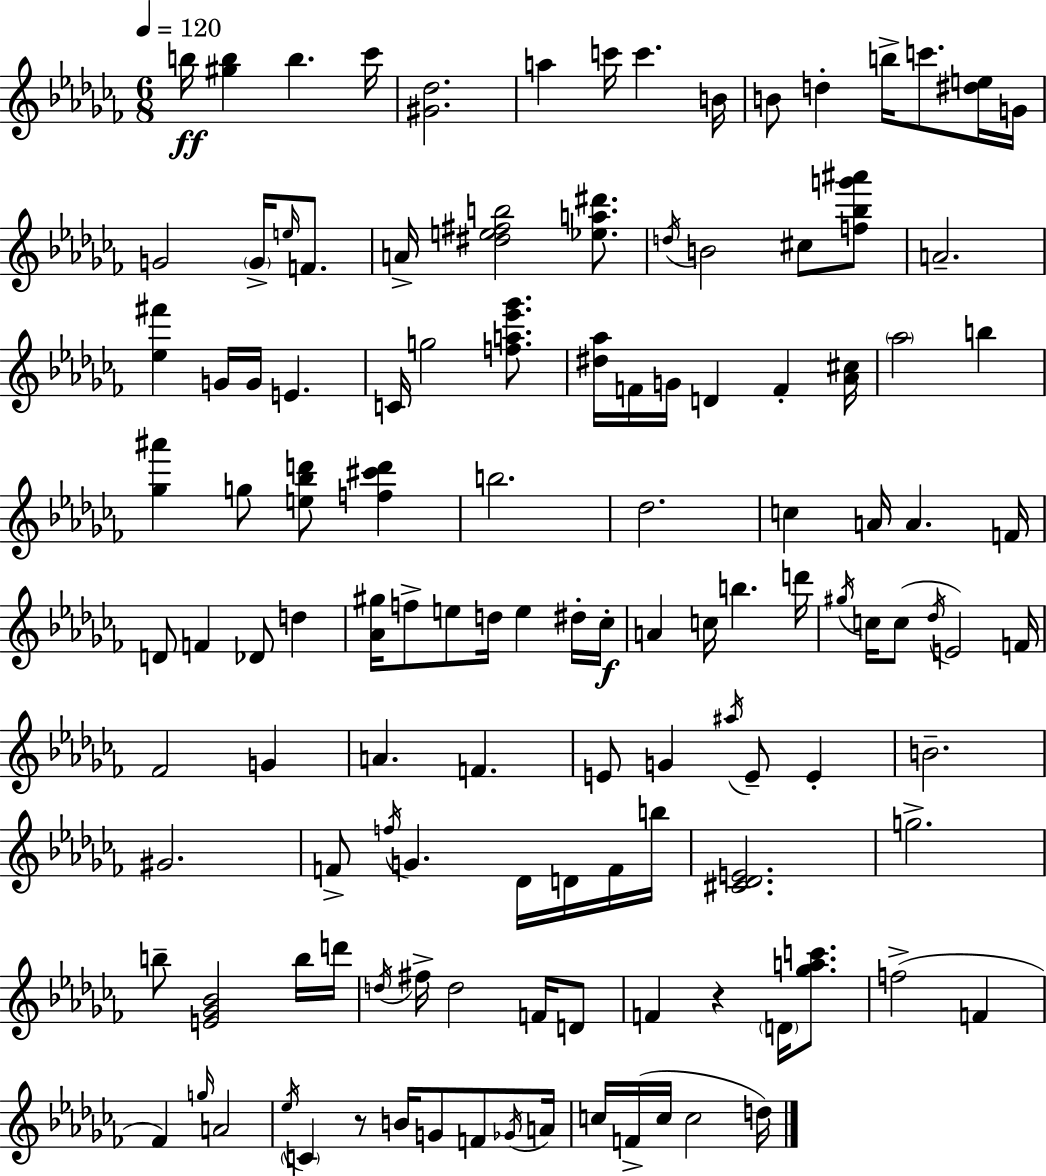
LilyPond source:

{
  \clef treble
  \numericTimeSignature
  \time 6/8
  \key aes \minor
  \tempo 4 = 120
  b''16\ff <gis'' b''>4 b''4. ces'''16 | <gis' des''>2. | a''4 c'''16 c'''4. b'16 | b'8 d''4-. b''16-> c'''8. <dis'' e''>16 g'16 | \break g'2 \parenthesize g'16-> \grace { e''16 } f'8. | a'16-> <dis'' e'' fis'' b''>2 <ees'' a'' dis'''>8. | \acciaccatura { d''16 } b'2 cis''8 <f'' bes'' g''' ais'''>8 | a'2.-- | \break <ees'' fis'''>4 g'16 g'16 e'4. | c'16 g''2 <f'' a'' ees''' ges'''>8. | <dis'' aes''>16 f'16 g'16 d'4 f'4-. <aes' cis''>16 | \parenthesize aes''2 b''4 | \break <ges'' ais'''>4 g''8 <e'' bes'' d'''>8 <f'' cis''' d'''>4 | b''2. | des''2. | c''4 a'16 a'4. f'16 | \break d'8 f'4 des'8 d''4 | <aes' gis''>16 f''8-> e''8 d''16 e''4 dis''16-. ces''16-.\f | a'4 c''16 b''4. d'''16 | \acciaccatura { gis''16 } c''16 c''8( \acciaccatura { des''16 } e'2) f'16 | \break fes'2 g'4 | a'4. f'4. | e'8 g'4 \acciaccatura { ais''16 } e'8-- e'4-. | b'2.-- | \break gis'2. | f'8-> \acciaccatura { f''16 } g'4. des'16 d'16 f'16 b''16 | <cis' des' e'>2. | g''2.-> | \break b''8-- <e' ges' bes'>2 b''16 d'''16 | \acciaccatura { d''16 } fis''16-> d''2 f'16 d'8 | f'4 r4 \parenthesize d'16 <ges'' a'' c'''>8. | f''2->( f'4 | \break fes'4) \grace { g''16 } a'2 | \acciaccatura { ees''16 } \parenthesize c'4 r8 b'16 g'8 f'8 \acciaccatura { ges'16 } a'16 | c''16 f'16->( c''16 c''2 d''16) | \bar "|."
}